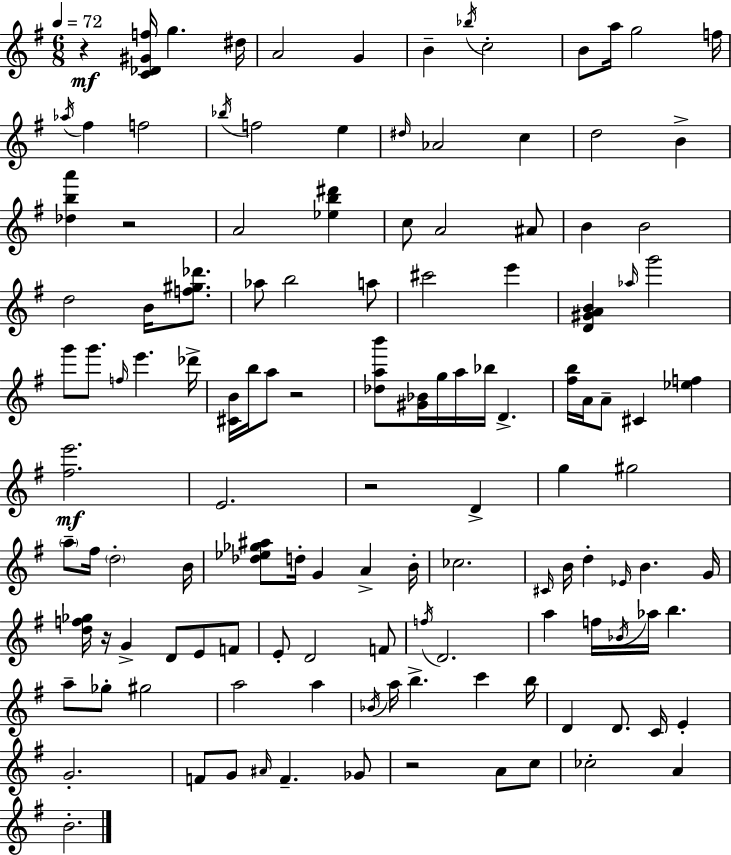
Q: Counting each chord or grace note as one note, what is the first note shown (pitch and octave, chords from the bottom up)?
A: [C4,Db4,G#4,F5]